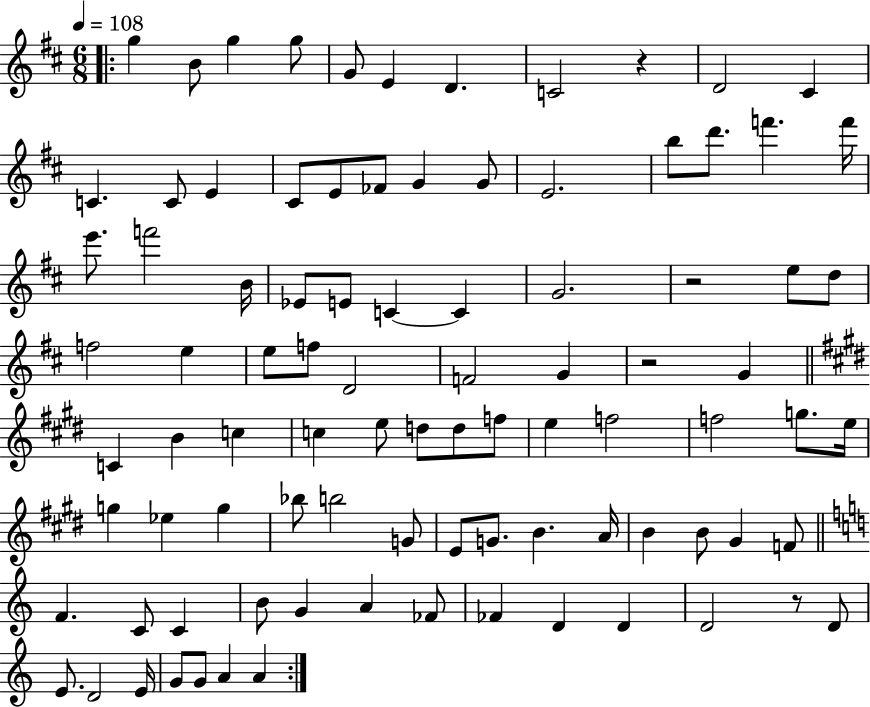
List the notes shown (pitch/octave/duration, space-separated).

G5/q B4/e G5/q G5/e G4/e E4/q D4/q. C4/h R/q D4/h C#4/q C4/q. C4/e E4/q C#4/e E4/e Fb4/e G4/q G4/e E4/h. B5/e D6/e. F6/q. F6/s E6/e. F6/h B4/s Eb4/e E4/e C4/q C4/q G4/h. R/h E5/e D5/e F5/h E5/q E5/e F5/e D4/h F4/h G4/q R/h G4/q C4/q B4/q C5/q C5/q E5/e D5/e D5/e F5/e E5/q F5/h F5/h G5/e. E5/s G5/q Eb5/q G5/q Bb5/e B5/h G4/e E4/e G4/e. B4/q. A4/s B4/q B4/e G#4/q F4/e F4/q. C4/e C4/q B4/e G4/q A4/q Fb4/e Fb4/q D4/q D4/q D4/h R/e D4/e E4/e. D4/h E4/s G4/e G4/e A4/q A4/q